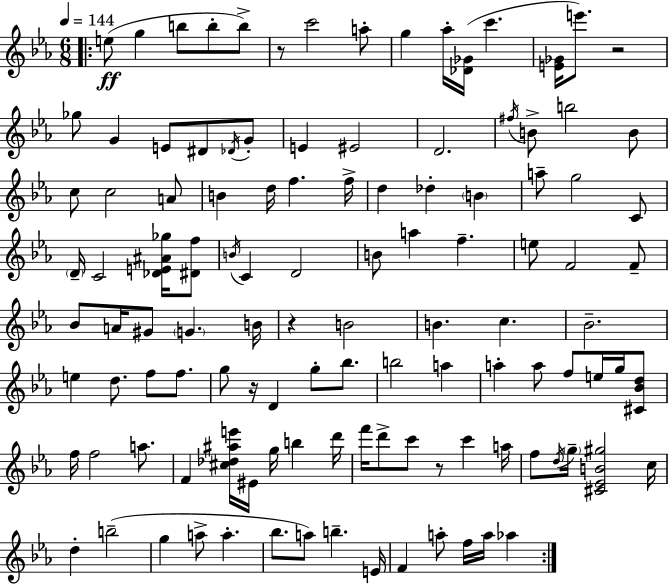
E5/e G5/q B5/e B5/e B5/e R/e C6/h A5/e G5/q Ab5/s [Db4,Gb4]/s C6/q. [E4,Gb4]/s E6/e. R/h Gb5/e G4/q E4/e D#4/e {Db4/s} G4/e E4/q E#4/h D4/h. {F#5/s} B4/e B5/h B4/e C5/e C5/h A4/e B4/q D5/s F5/q. F5/s D5/q Db5/q B4/q A5/e G5/h C4/e D4/s C4/h [Db4,E4,A#4,Gb5]/s [D#4,F5]/e {B4/s} C4/q D4/h B4/e A5/q F5/q. E5/e F4/h F4/e Bb4/e A4/s G#4/e G4/q. B4/s R/q B4/h B4/q. C5/q. Bb4/h. E5/q D5/e. F5/e F5/e. G5/e R/s D4/q G5/e Bb5/e. B5/h A5/q A5/q A5/e F5/e E5/s G5/s [C#4,Bb4,D5]/e F5/s F5/h A5/e. F4/q [C#5,Db5,A#5,E6]/s E#4/s G5/s B5/q D6/s F6/s D6/e C6/e R/e C6/q A5/s F5/e {D5/s} G5/s [C#4,Eb4,B4,G#5]/h C5/s D5/q B5/h G5/q A5/e A5/q. Bb5/e. A5/e B5/q. E4/s F4/q A5/e F5/s A5/s Ab5/q